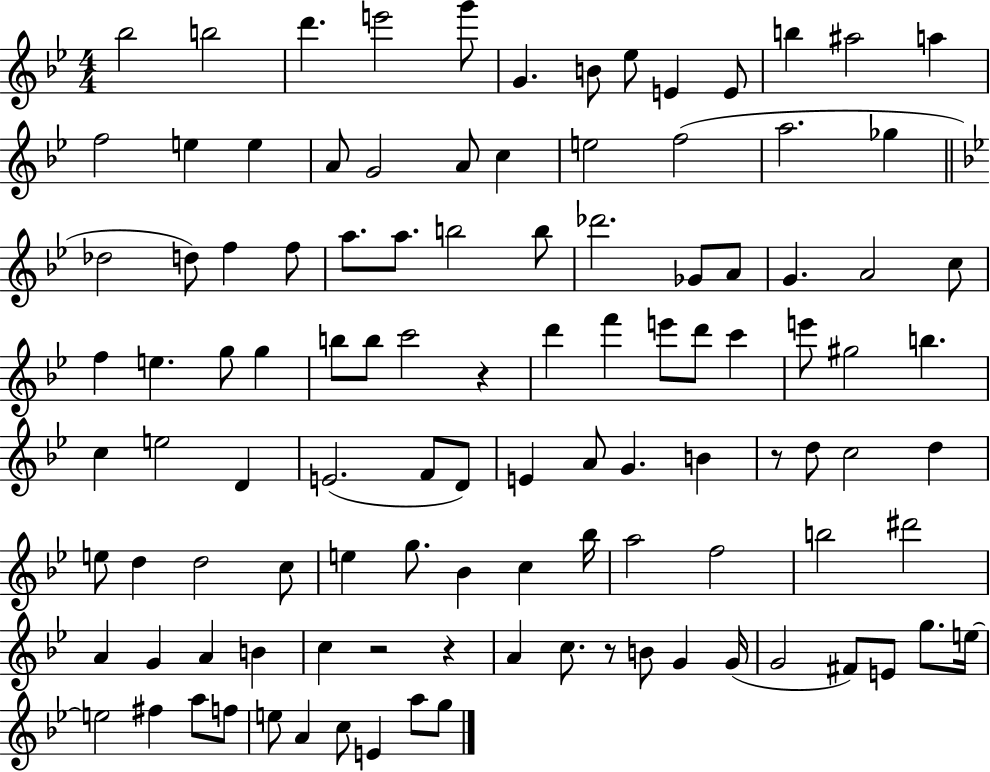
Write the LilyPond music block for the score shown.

{
  \clef treble
  \numericTimeSignature
  \time 4/4
  \key bes \major
  bes''2 b''2 | d'''4. e'''2 g'''8 | g'4. b'8 ees''8 e'4 e'8 | b''4 ais''2 a''4 | \break f''2 e''4 e''4 | a'8 g'2 a'8 c''4 | e''2 f''2( | a''2. ges''4 | \break \bar "||" \break \key bes \major des''2 d''8) f''4 f''8 | a''8. a''8. b''2 b''8 | des'''2. ges'8 a'8 | g'4. a'2 c''8 | \break f''4 e''4. g''8 g''4 | b''8 b''8 c'''2 r4 | d'''4 f'''4 e'''8 d'''8 c'''4 | e'''8 gis''2 b''4. | \break c''4 e''2 d'4 | e'2.( f'8 d'8) | e'4 a'8 g'4. b'4 | r8 d''8 c''2 d''4 | \break e''8 d''4 d''2 c''8 | e''4 g''8. bes'4 c''4 bes''16 | a''2 f''2 | b''2 dis'''2 | \break a'4 g'4 a'4 b'4 | c''4 r2 r4 | a'4 c''8. r8 b'8 g'4 g'16( | g'2 fis'8) e'8 g''8. e''16~ | \break e''2 fis''4 a''8 f''8 | e''8 a'4 c''8 e'4 a''8 g''8 | \bar "|."
}